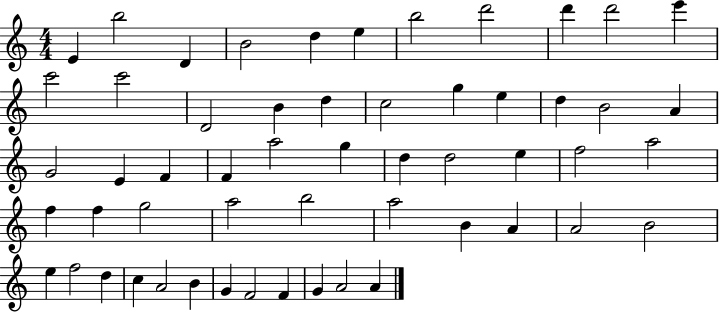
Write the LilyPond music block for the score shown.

{
  \clef treble
  \numericTimeSignature
  \time 4/4
  \key c \major
  e'4 b''2 d'4 | b'2 d''4 e''4 | b''2 d'''2 | d'''4 d'''2 e'''4 | \break c'''2 c'''2 | d'2 b'4 d''4 | c''2 g''4 e''4 | d''4 b'2 a'4 | \break g'2 e'4 f'4 | f'4 a''2 g''4 | d''4 d''2 e''4 | f''2 a''2 | \break f''4 f''4 g''2 | a''2 b''2 | a''2 b'4 a'4 | a'2 b'2 | \break e''4 f''2 d''4 | c''4 a'2 b'4 | g'4 f'2 f'4 | g'4 a'2 a'4 | \break \bar "|."
}